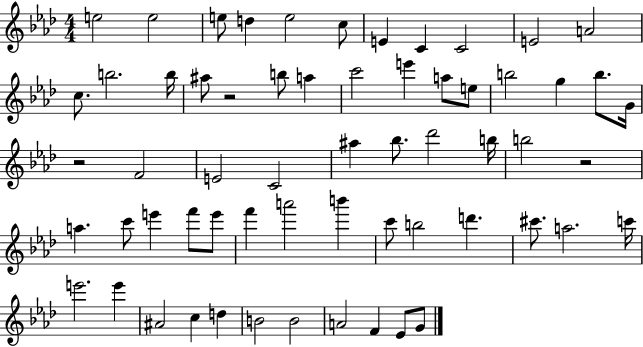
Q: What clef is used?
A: treble